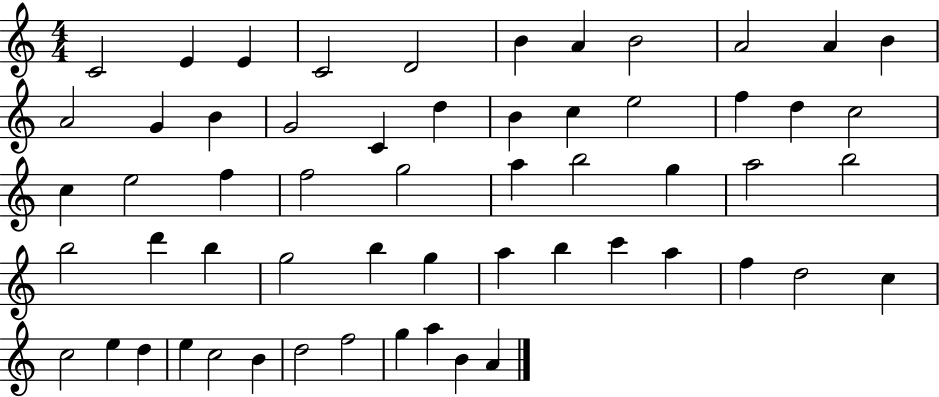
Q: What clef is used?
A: treble